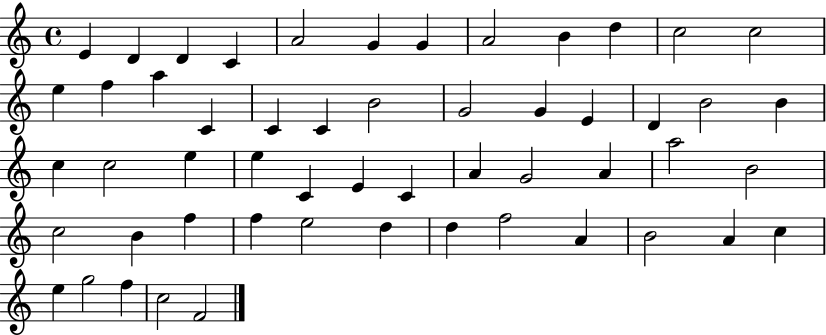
E4/q D4/q D4/q C4/q A4/h G4/q G4/q A4/h B4/q D5/q C5/h C5/h E5/q F5/q A5/q C4/q C4/q C4/q B4/h G4/h G4/q E4/q D4/q B4/h B4/q C5/q C5/h E5/q E5/q C4/q E4/q C4/q A4/q G4/h A4/q A5/h B4/h C5/h B4/q F5/q F5/q E5/h D5/q D5/q F5/h A4/q B4/h A4/q C5/q E5/q G5/h F5/q C5/h F4/h